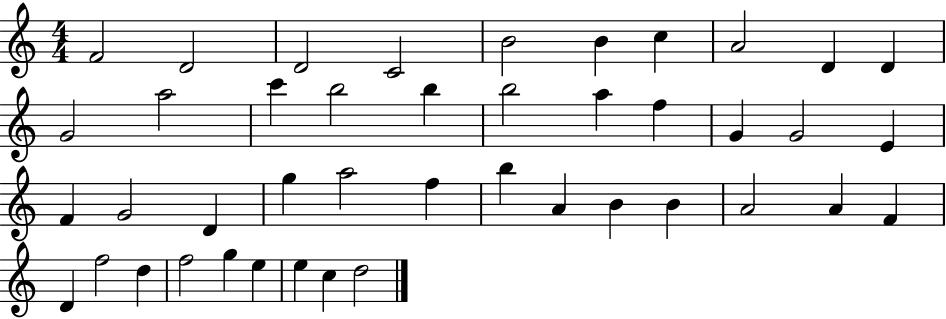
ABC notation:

X:1
T:
M:4/4
L:1/8
K:C
F4 D4 | D4 C4 | B4 B2 c2 | A4 D2 D2 |
G4 a4 | c'2 b4 b2 | b4 a2 f2 | G2 G4 E2 |
F2 G4 D2 | g2 a4 f2 | b2 A2 B2 B2 | A4 A2 F2 |
D2 f4 d2 | f4 g2 e2 | e2 c2 d4 |]